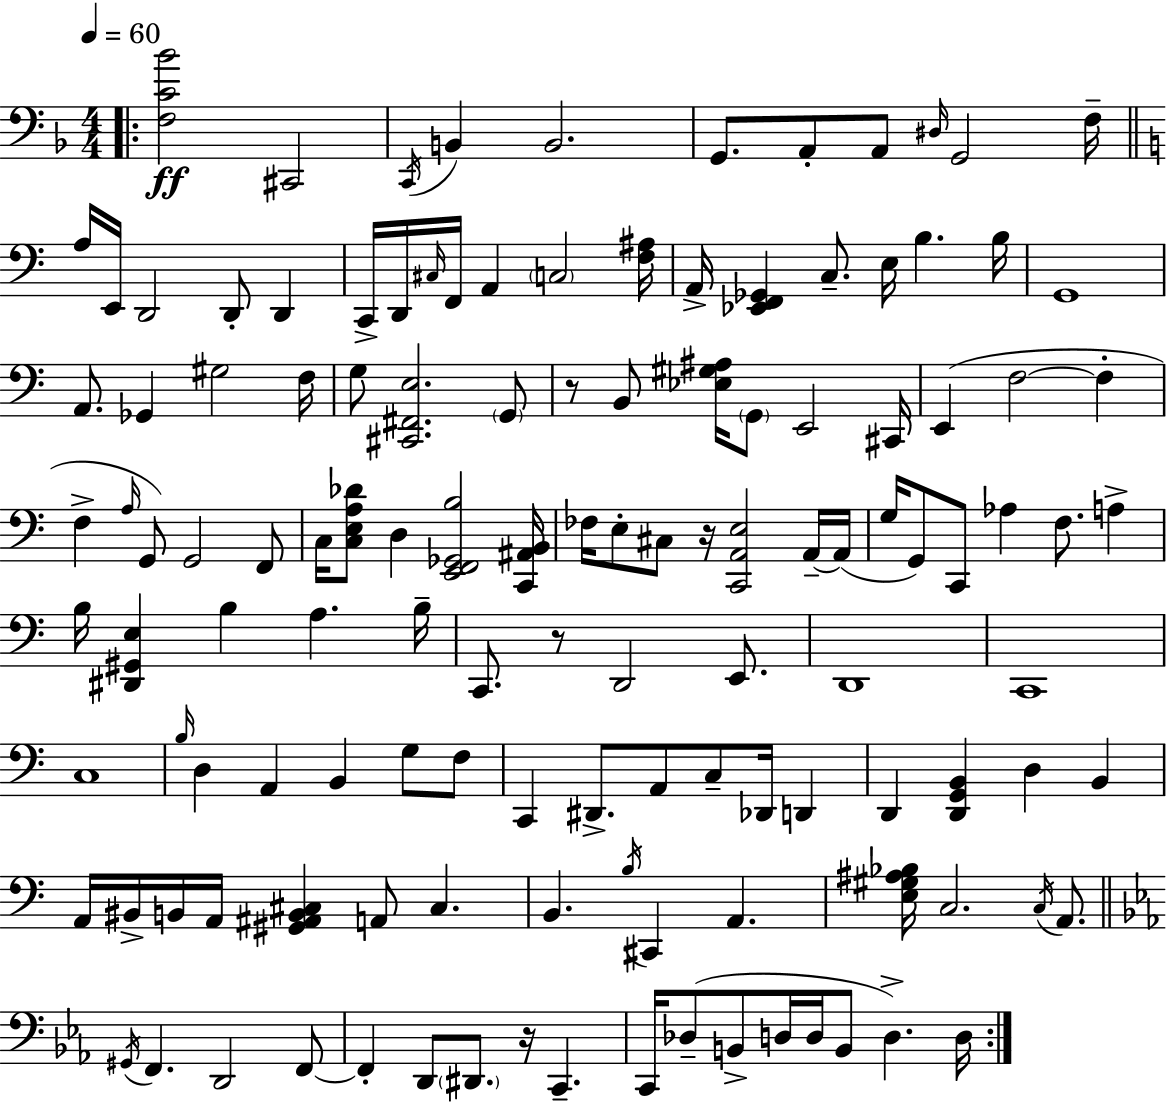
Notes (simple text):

[F3,C4,Bb4]/h C#2/h {C2/s} B2/q B2/h. G2/e. A2/e A2/e {D#3/s} G2/h F3/s A3/s E2/s D2/h D2/e D2/q C2/s D2/s {C#3/s} F2/s A2/q C3/h [F3,A#3]/s A2/s [Eb2,F2,Gb2]/q C3/e. E3/s B3/q. B3/s G2/w A2/e. Gb2/q G#3/h F3/s G3/e [C#2,F#2,E3]/h. G2/e R/e B2/e [Eb3,G#3,A#3]/s G2/e E2/h C#2/s E2/q F3/h F3/q F3/q {A3/s} G2/e G2/h F2/e C3/s [C3,E3,A3,Db4]/e D3/q [E2,F2,Gb2,B3]/h [C2,A#2,B2]/s Fb3/s E3/e C#3/e R/s [C2,A2,E3]/h A2/s A2/s G3/s G2/e C2/e Ab3/q F3/e. A3/q B3/s [D#2,G#2,E3]/q B3/q A3/q. B3/s C2/e. R/e D2/h E2/e. D2/w C2/w C3/w {B3/s} D3/q A2/q B2/q G3/e F3/e C2/q D#2/e. A2/e C3/e Db2/s D2/q D2/q [D2,G2,B2]/q D3/q B2/q A2/s B#2/s B2/s A2/s [G#2,A#2,B2,C#3]/q A2/e C#3/q. B2/q. {B3/s} C#2/q A2/q. [E3,G#3,A#3,Bb3]/s C3/h. {C3/s} A2/e. {G#2/s} F2/q. D2/h F2/e F2/q D2/e D#2/e. R/s C2/q. C2/s Db3/e B2/e D3/s D3/s B2/e D3/q. D3/s